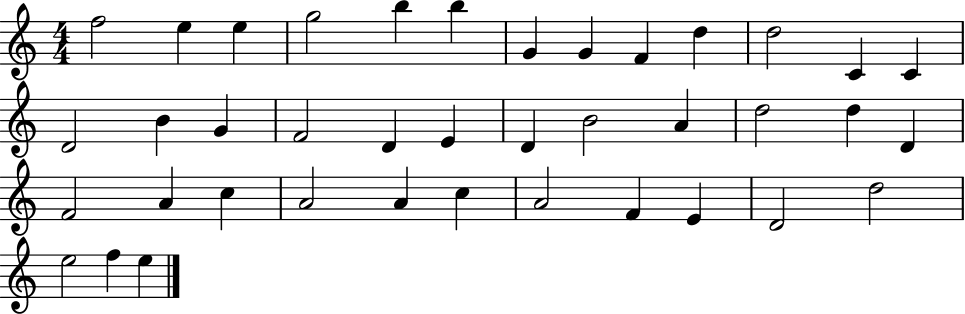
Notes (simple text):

F5/h E5/q E5/q G5/h B5/q B5/q G4/q G4/q F4/q D5/q D5/h C4/q C4/q D4/h B4/q G4/q F4/h D4/q E4/q D4/q B4/h A4/q D5/h D5/q D4/q F4/h A4/q C5/q A4/h A4/q C5/q A4/h F4/q E4/q D4/h D5/h E5/h F5/q E5/q